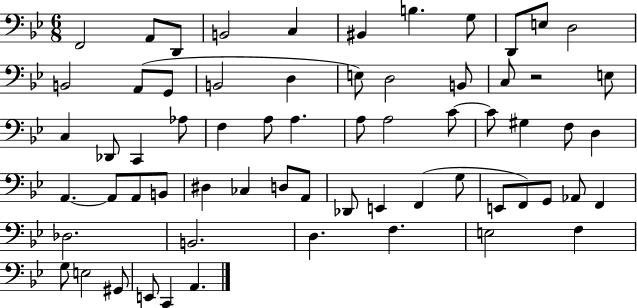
F2/h A2/e D2/e B2/h C3/q B#2/q B3/q. G3/e D2/e E3/e D3/h B2/h A2/e G2/e B2/h D3/q E3/e D3/h B2/e C3/e R/h E3/e C3/q Db2/e C2/q Ab3/e F3/q A3/e A3/q. A3/e A3/h C4/e C4/e G#3/q F3/e D3/q A2/q. A2/e A2/e B2/e D#3/q Cb3/q D3/e A2/e Db2/e E2/q F2/q G3/e E2/e F2/e G2/e Ab2/e F2/q Db3/h. B2/h. D3/q. F3/q. E3/h F3/q G3/e E3/h G#2/e E2/e C2/q A2/q.